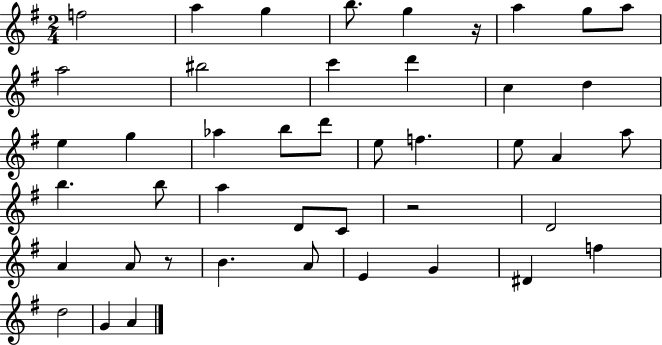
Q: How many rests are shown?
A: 3